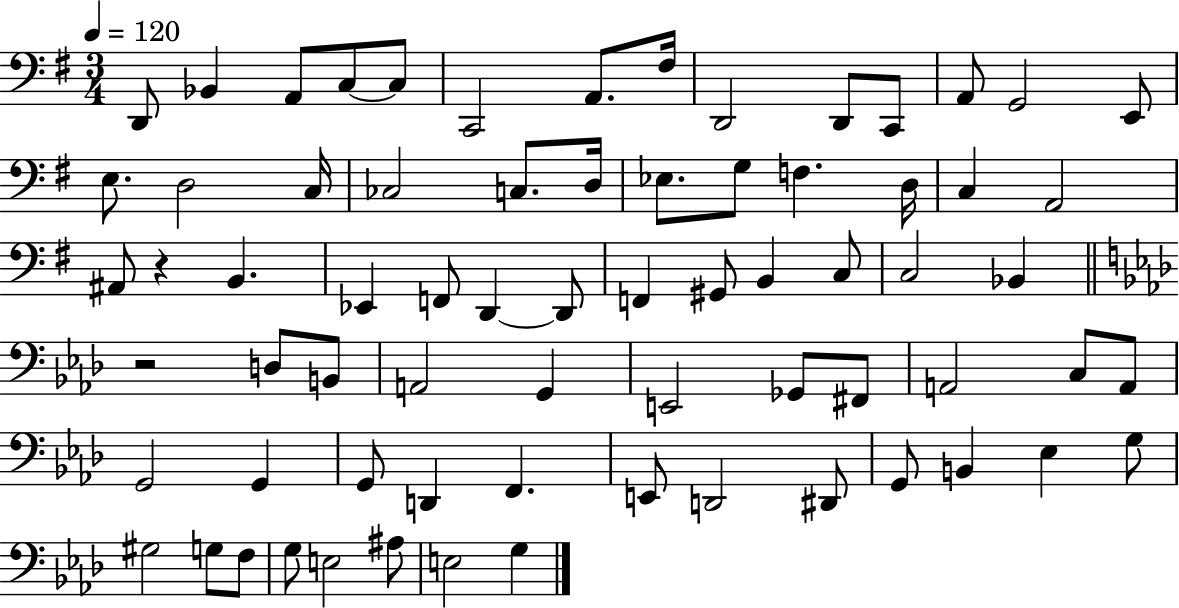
D2/e Bb2/q A2/e C3/e C3/e C2/h A2/e. F#3/s D2/h D2/e C2/e A2/e G2/h E2/e E3/e. D3/h C3/s Cb3/h C3/e. D3/s Eb3/e. G3/e F3/q. D3/s C3/q A2/h A#2/e R/q B2/q. Eb2/q F2/e D2/q D2/e F2/q G#2/e B2/q C3/e C3/h Bb2/q R/h D3/e B2/e A2/h G2/q E2/h Gb2/e F#2/e A2/h C3/e A2/e G2/h G2/q G2/e D2/q F2/q. E2/e D2/h D#2/e G2/e B2/q Eb3/q G3/e G#3/h G3/e F3/e G3/e E3/h A#3/e E3/h G3/q